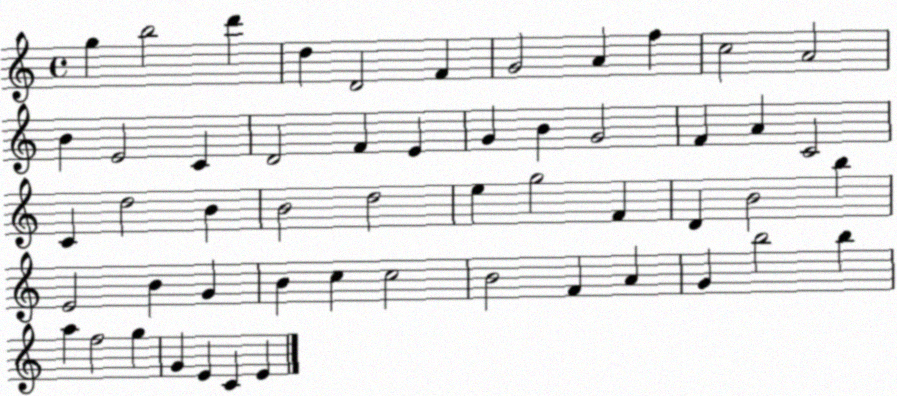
X:1
T:
M:C
L:1/8
K:C
g2 b4 d'2 | d2 D4 F2 | G4 A2 f2 | c4 A4 |
B2 E4 C2 | D4 F2 E2 | G2 B2 G4 | F2 A2 C4 |
C2 d4 B2 | B4 d4 | e2 g4 F2 | D2 B4 b2 |
E4 B2 G2 | B2 c2 c4 | B4 F2 A2 | G2 b4 b2 |
a2 f4 g2 | G2 E2 C2 E2 |]